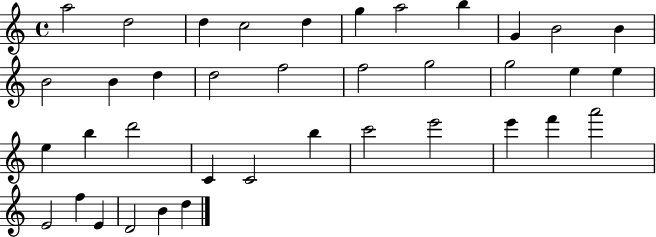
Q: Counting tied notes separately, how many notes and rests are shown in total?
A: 38